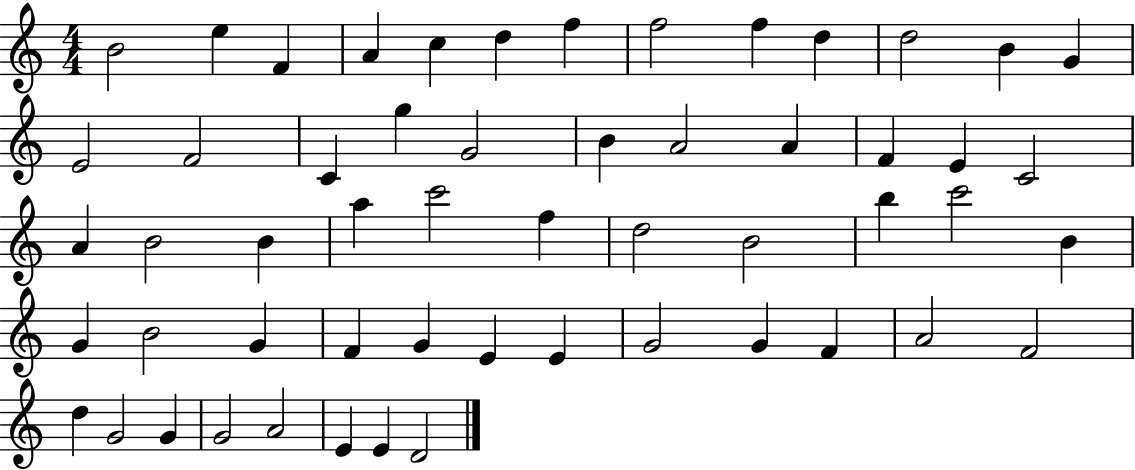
B4/h E5/q F4/q A4/q C5/q D5/q F5/q F5/h F5/q D5/q D5/h B4/q G4/q E4/h F4/h C4/q G5/q G4/h B4/q A4/h A4/q F4/q E4/q C4/h A4/q B4/h B4/q A5/q C6/h F5/q D5/h B4/h B5/q C6/h B4/q G4/q B4/h G4/q F4/q G4/q E4/q E4/q G4/h G4/q F4/q A4/h F4/h D5/q G4/h G4/q G4/h A4/h E4/q E4/q D4/h